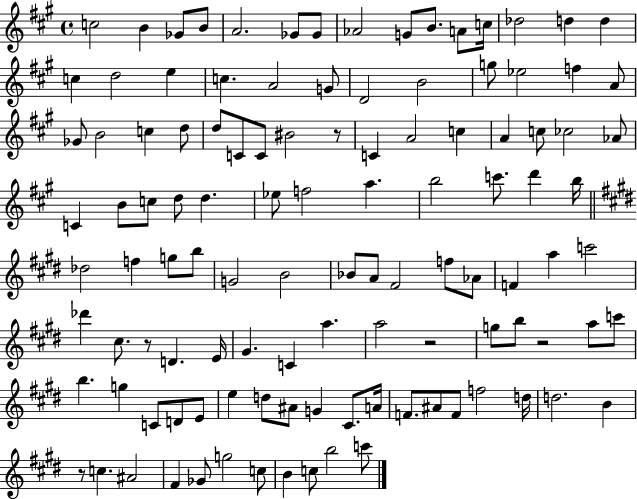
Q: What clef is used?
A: treble